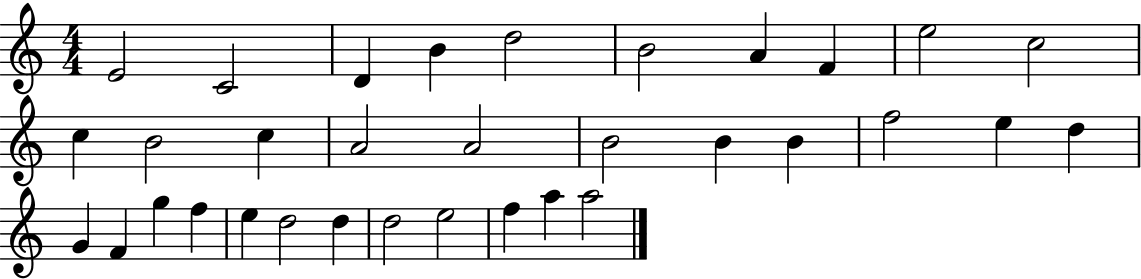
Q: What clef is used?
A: treble